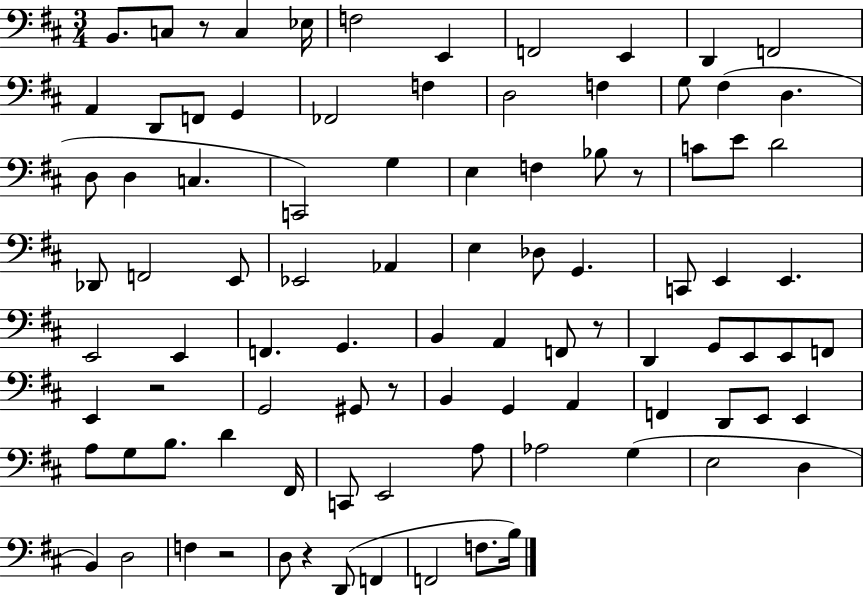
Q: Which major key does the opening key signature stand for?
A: D major